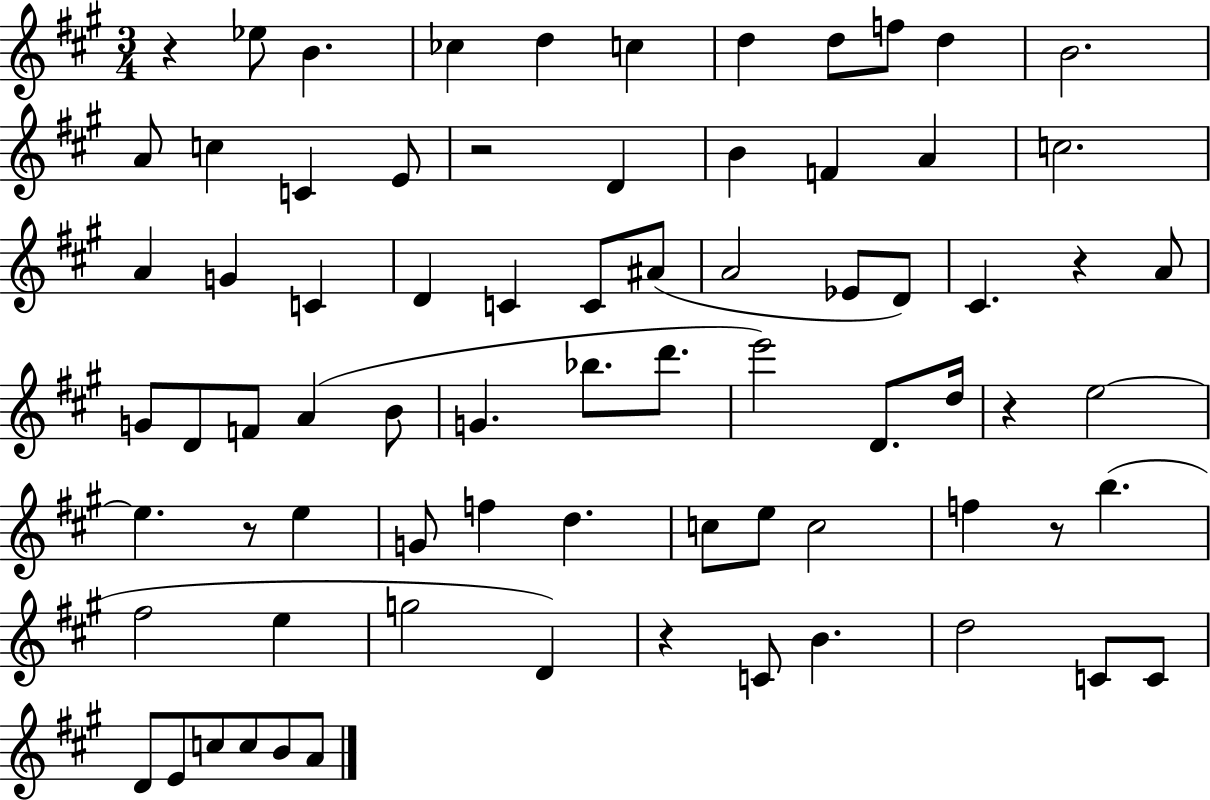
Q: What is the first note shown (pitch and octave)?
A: Eb5